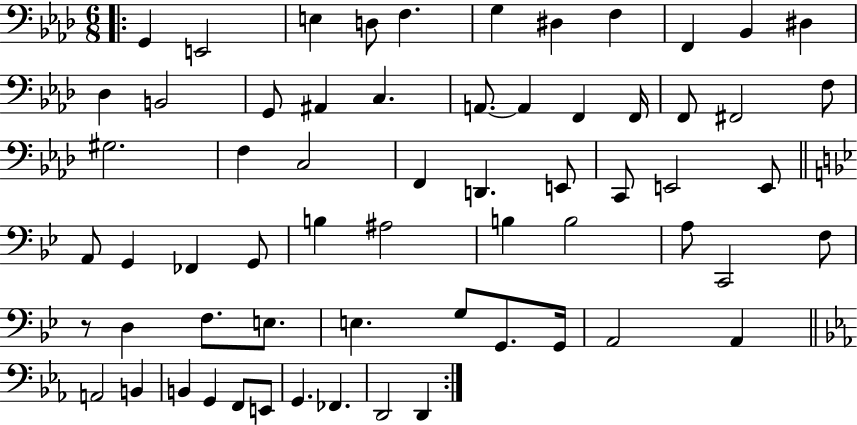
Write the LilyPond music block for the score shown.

{
  \clef bass
  \numericTimeSignature
  \time 6/8
  \key aes \major
  \repeat volta 2 { \bar ".|:" g,4 e,2 | e4 d8 f4. | g4 dis4 f4 | f,4 bes,4 dis4 | \break des4 b,2 | g,8 ais,4 c4. | a,8.~ a,4 f,4 f,16 | f,8 fis,2 f8 | \break gis2. | f4 c2 | f,4 d,4. e,8 | c,8 e,2 e,8 | \break \bar "||" \break \key g \minor a,8 g,4 fes,4 g,8 | b4 ais2 | b4 b2 | a8 c,2 f8 | \break r8 d4 f8. e8. | e4. g8 g,8. g,16 | a,2 a,4 | \bar "||" \break \key ees \major a,2 b,4 | b,4 g,4 f,8 e,8 | g,4. fes,4. | d,2 d,4 | \break }
}